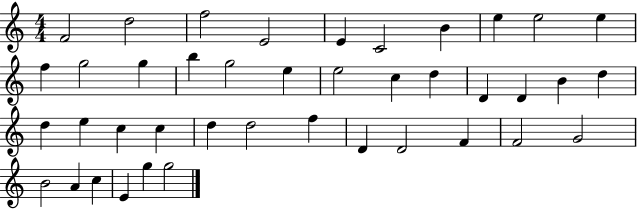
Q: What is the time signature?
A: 4/4